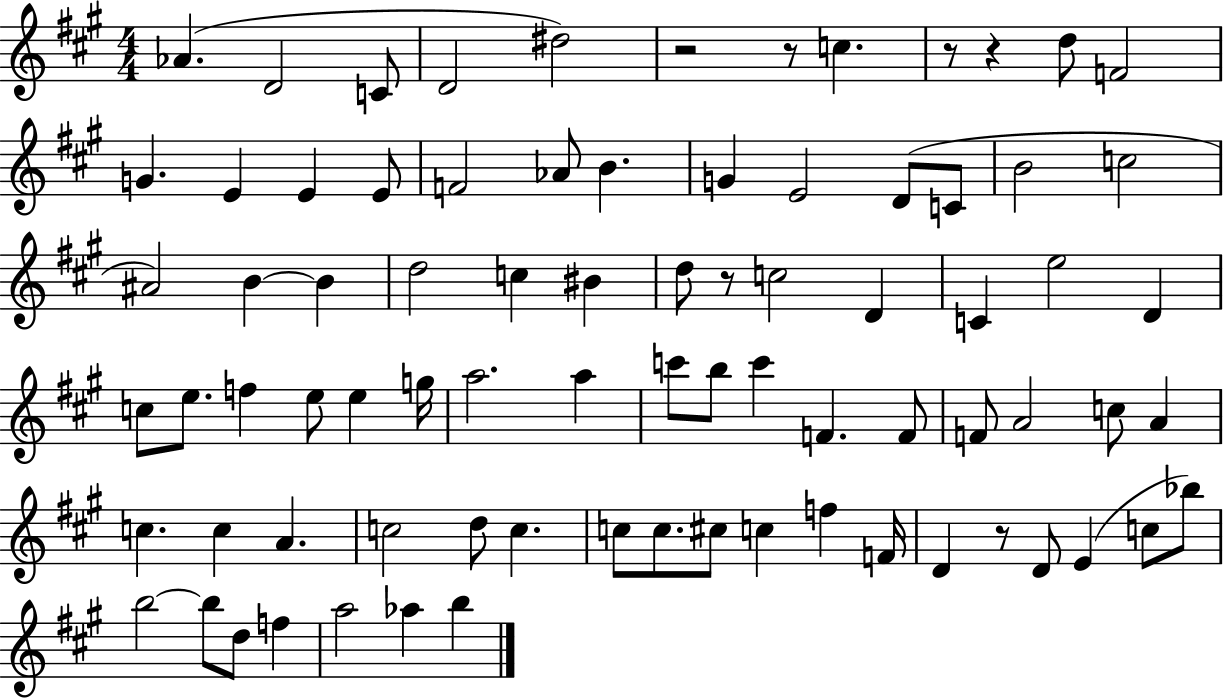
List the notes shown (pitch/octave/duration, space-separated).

Ab4/q. D4/h C4/e D4/h D#5/h R/h R/e C5/q. R/e R/q D5/e F4/h G4/q. E4/q E4/q E4/e F4/h Ab4/e B4/q. G4/q E4/h D4/e C4/e B4/h C5/h A#4/h B4/q B4/q D5/h C5/q B#4/q D5/e R/e C5/h D4/q C4/q E5/h D4/q C5/e E5/e. F5/q E5/e E5/q G5/s A5/h. A5/q C6/e B5/e C6/q F4/q. F4/e F4/e A4/h C5/e A4/q C5/q. C5/q A4/q. C5/h D5/e C5/q. C5/e C5/e. C#5/e C5/q F5/q F4/s D4/q R/e D4/e E4/q C5/e Bb5/e B5/h B5/e D5/e F5/q A5/h Ab5/q B5/q